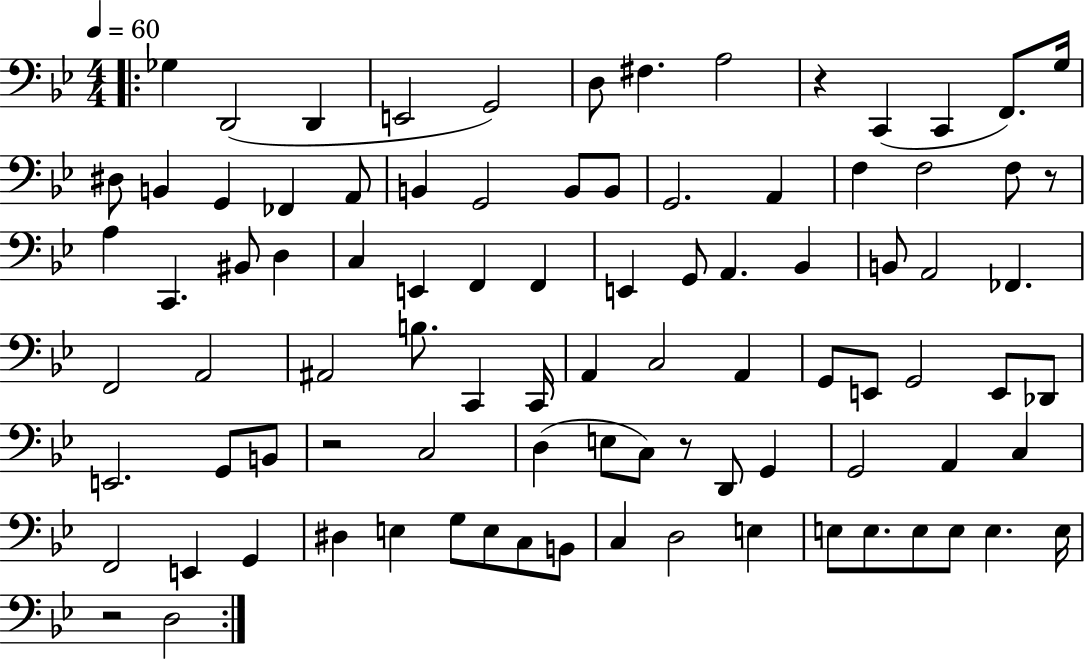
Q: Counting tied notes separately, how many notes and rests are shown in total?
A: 91